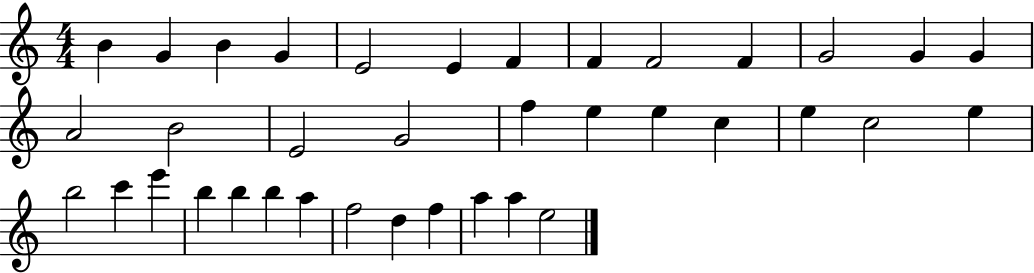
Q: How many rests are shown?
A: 0